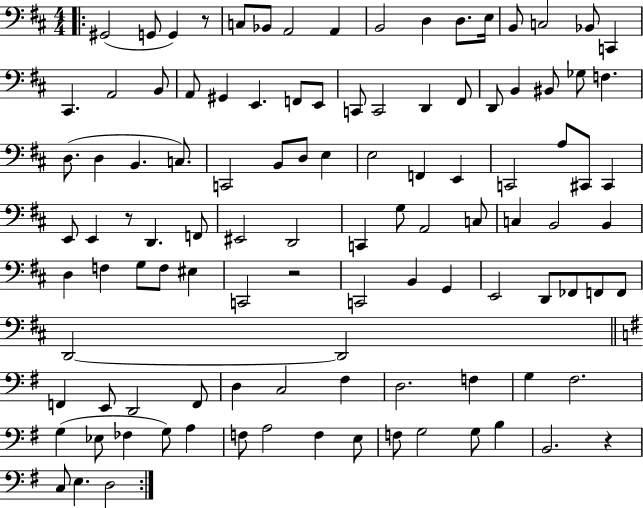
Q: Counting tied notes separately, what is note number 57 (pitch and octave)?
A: C3